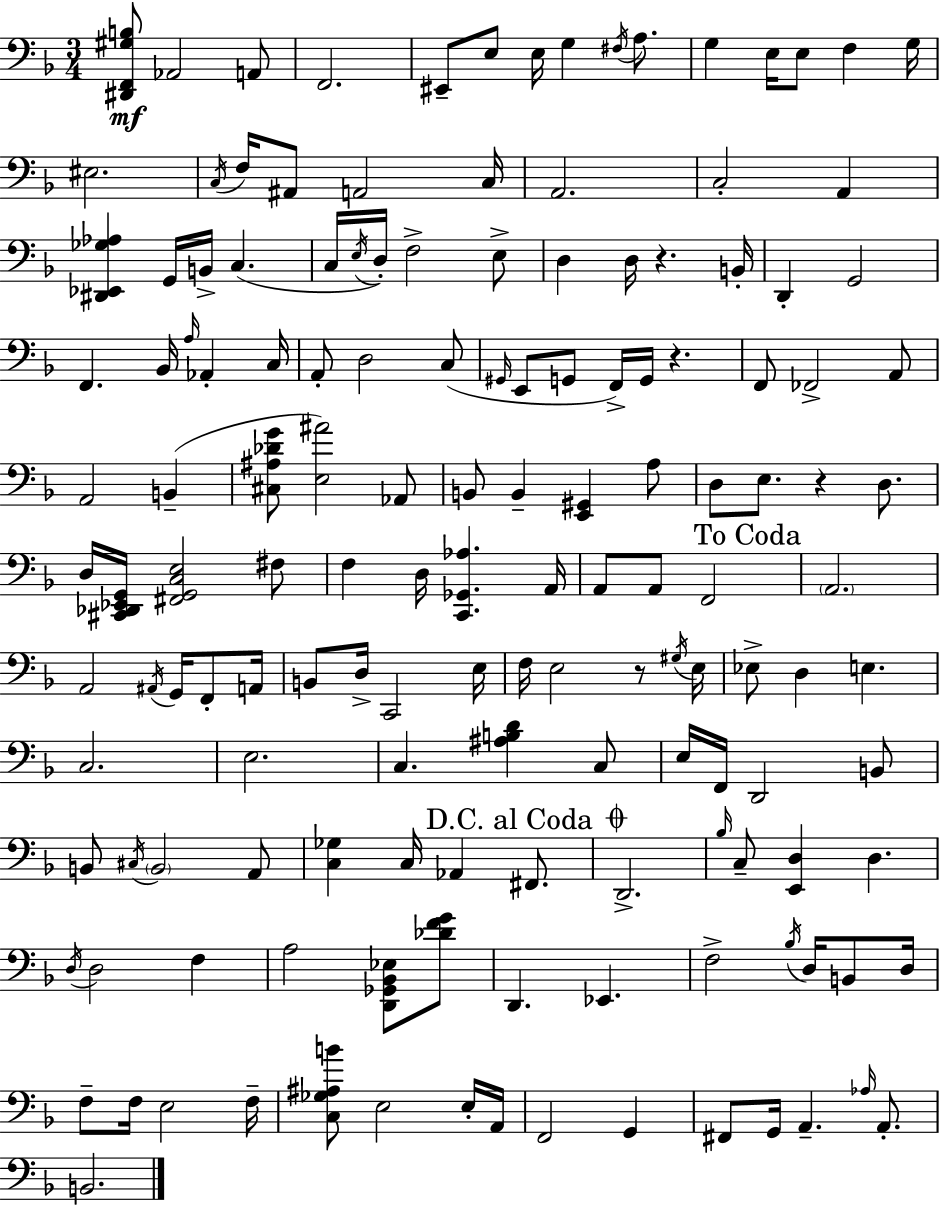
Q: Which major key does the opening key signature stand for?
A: F major